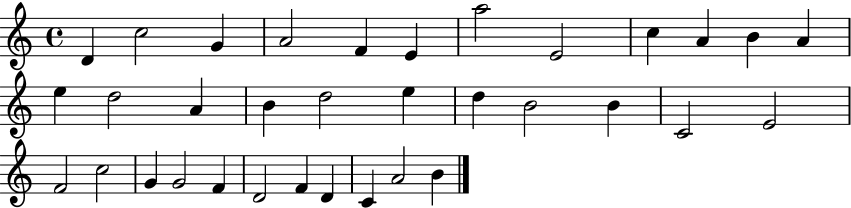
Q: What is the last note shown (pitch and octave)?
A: B4